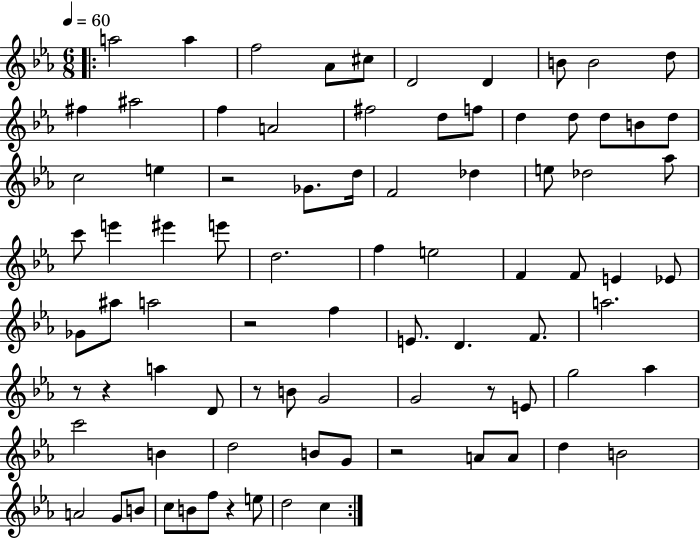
X:1
T:
M:6/8
L:1/8
Q:1/4=60
K:Eb
|: =a4 =a2 | f4 A ^c | D4 D2 | =B =B4 d |
^f2 ^a4 | f2 =A4 | ^f4 d =f | d2 d d =B d |
c4 =e2 | z4 _G3/2 d/2 | F4 _d2 | =e _d4 a |
c' =e'2 ^e'2 =e' | d6 | f2 =e4 | F2 F =E2 _E |
_G ^a =a4 | z4 f2 | =E3/2 D3 F3/2 | =a6 |
z z2 =a2 D | z =B G4 | G4 z =E | g4 a2 |
c'4 =B2 | d4 =B G | z4 =A =A | d2 =B4 |
=A4 G =B | c =B f z2 =e | d4 c2 :|